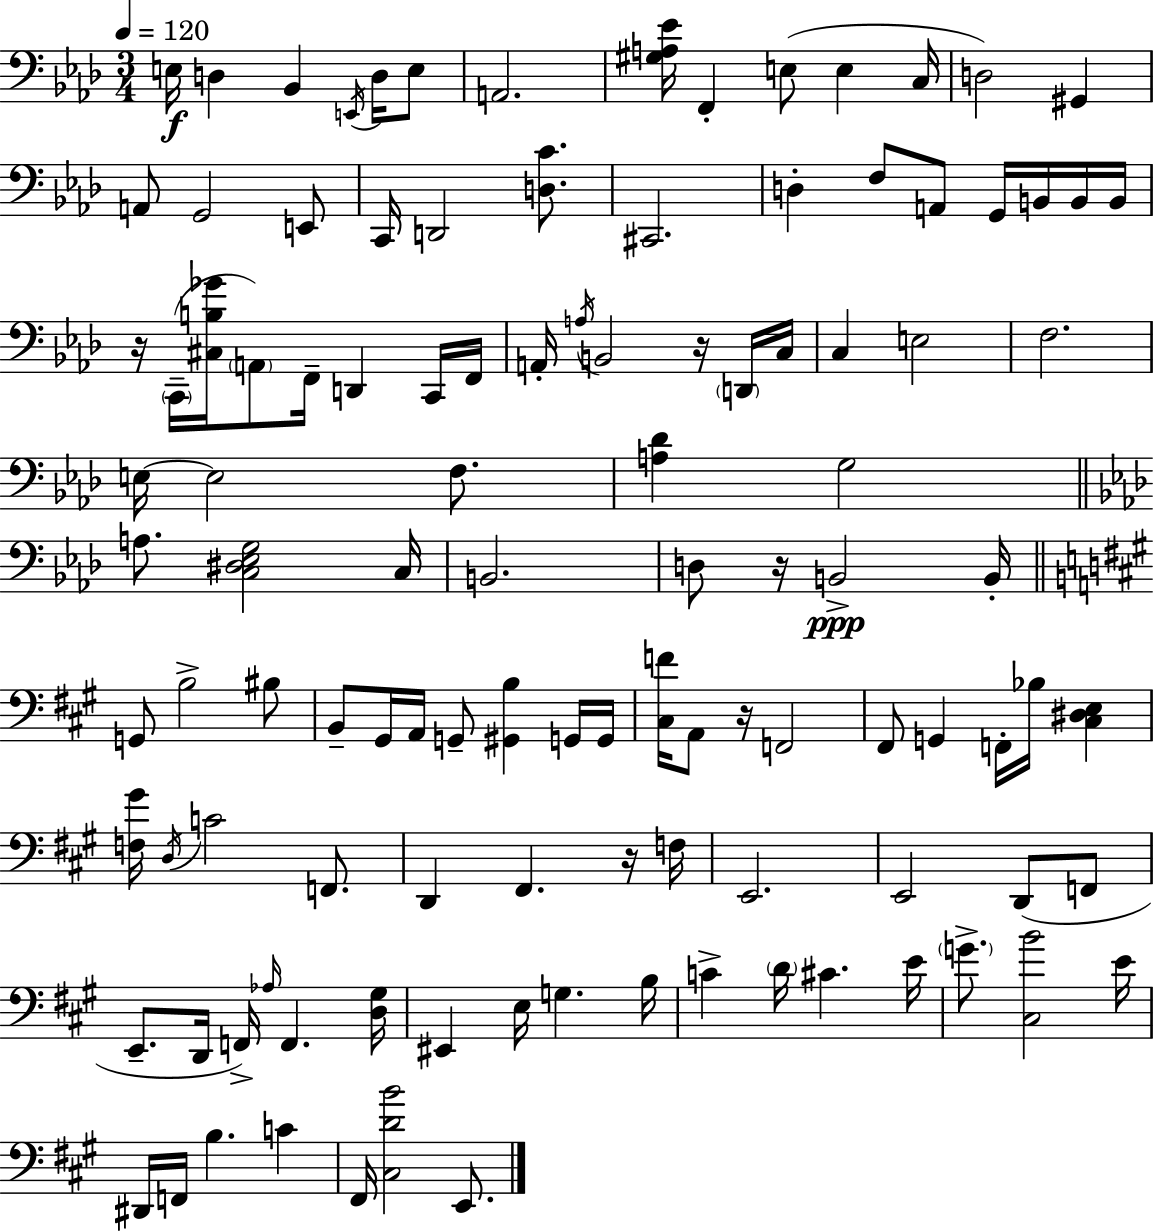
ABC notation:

X:1
T:
M:3/4
L:1/8
Q:1/4=120
K:Ab clef=bass
!f!=E,/2 =D,2 B,,2 {/=E,,/2} =D,/2 =E, | =A,,6 | [^G,=A,E]/2 .F,,2 (=E, =E,2 C,/2 | =D,4) ^G,,2 |
=A,, G,,4 =E,, | C,,/2 =D,,4 [=D,C]3/2 | ^C,,6 | .=D,2 F, =A,, G,,/2 =B,,/2 =B,,/2 =B,,/2 |
z/2 (!tenuto!C,,/2 [^C,=B,_G]/2 =A,,) !tenuto!F,,/2 =D,,2 =C,,/2 F,,/2 | .=A,,/2 {/=A,/2} =B,,4 z/2 =D,,/2 C,/2 | C,2 =E,4 | F,6 |
=E,/2- =E,4 F,3/2 | [=A,D]2 G,4 ||
K:Fm clef=bass
=A,3/2 [C,^D,E,G,]4 C,/2 | =B,,6 | =D, z/2 !ppp!!accent!=B,,4 .=B,,/2 ||
K:A clef=bass
=G,, !accent!B,4 ^B, | !tenuto!B,, G,,/2 A,,/2 !tenuto!=G,, [^G,,B,]2 =G,,/2 =G,,/2 | [C,=F]/2 A,, z/2 =F,,4 | F,, =G,,2 .=F,,/2 _B,/2 [C,^D,E,]2 |
[=F,G]/2 {/D,/2} =C4 =F,,3/2 | D,,2 F,,3 z/2 =F,/2 | E,,6 | E,,4 (D,, =F,, |
!tenuto!E,,3/2 D,,/2 !accent!=F,,/2) {_A,/2} =F,,3 [D,G,]/2 | ^E,,2 =E,/2 =G,3 B,/2 | !accent!=C2 D/2 ^C3 E/2 | !accent!=G3/2 [C,B]4 E/2 |
^D,,/2 =F,,/2 B,3 =C2 | F,,/2 [C,DB]4 E,,3/2 |]